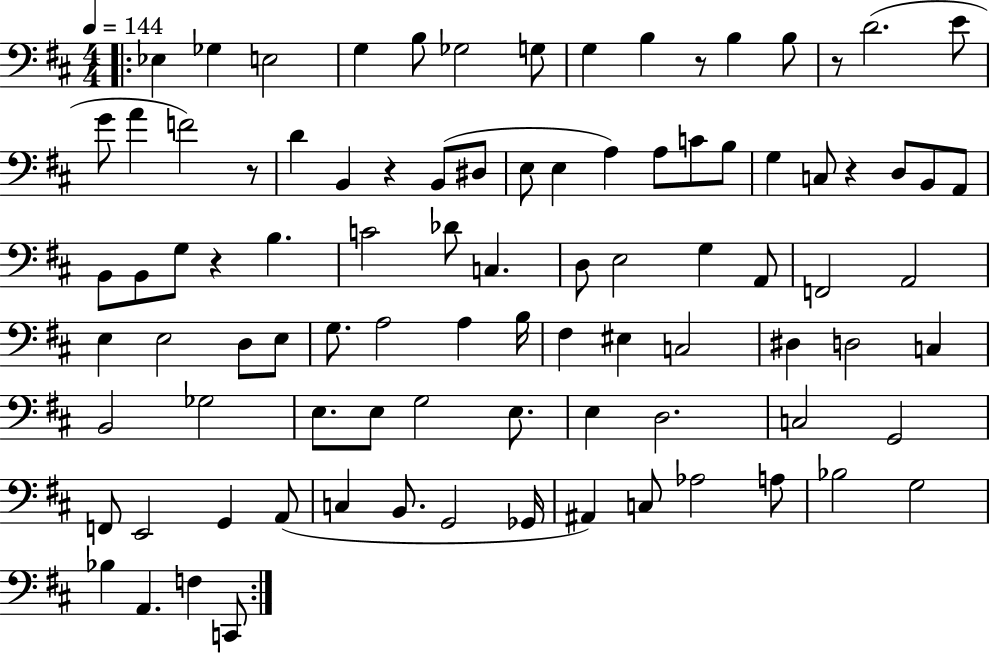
Eb3/q Gb3/q E3/h G3/q B3/e Gb3/h G3/e G3/q B3/q R/e B3/q B3/e R/e D4/h. E4/e G4/e A4/q F4/h R/e D4/q B2/q R/q B2/e D#3/e E3/e E3/q A3/q A3/e C4/e B3/e G3/q C3/e R/q D3/e B2/e A2/e B2/e B2/e G3/e R/q B3/q. C4/h Db4/e C3/q. D3/e E3/h G3/q A2/e F2/h A2/h E3/q E3/h D3/e E3/e G3/e. A3/h A3/q B3/s F#3/q E#3/q C3/h D#3/q D3/h C3/q B2/h Gb3/h E3/e. E3/e G3/h E3/e. E3/q D3/h. C3/h G2/h F2/e E2/h G2/q A2/e C3/q B2/e. G2/h Gb2/s A#2/q C3/e Ab3/h A3/e Bb3/h G3/h Bb3/q A2/q. F3/q C2/e